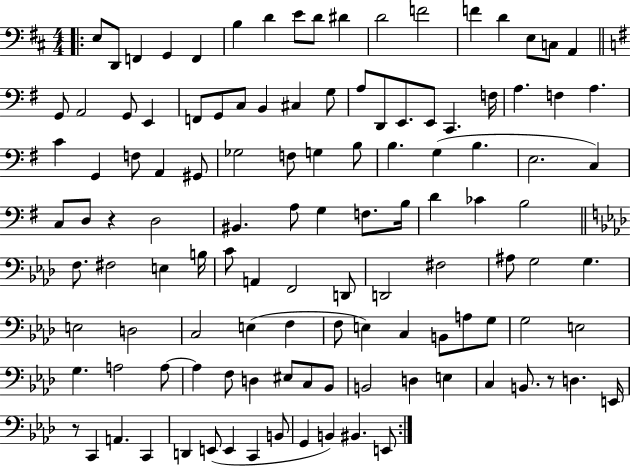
E3/e D2/e F2/q G2/q F2/q B3/q D4/q E4/e D4/e D#4/q D4/h F4/h F4/q D4/q E3/e C3/e A2/q G2/e A2/h G2/e E2/q F2/e G2/e C3/e B2/q C#3/q G3/e A3/e D2/e E2/e. E2/e C2/q. F3/s A3/q. F3/q A3/q. C4/q G2/q F3/e A2/q G#2/e Gb3/h F3/e G3/q B3/e B3/q. G3/q B3/q. E3/h. C3/q C3/e D3/e R/q D3/h B#2/q. A3/e G3/q F3/e. B3/s D4/q Cb4/q B3/h F3/e. F#3/h E3/q B3/s C4/e A2/q F2/h D2/e D2/h F#3/h A#3/e G3/h G3/q. E3/h D3/h C3/h E3/q F3/q F3/e E3/q C3/q B2/e A3/e G3/e G3/h E3/h G3/q. A3/h A3/e A3/q F3/e D3/q E#3/e C3/e Bb2/e B2/h D3/q E3/q C3/q B2/e. R/e D3/q. E2/s R/e C2/q A2/q. C2/q D2/q E2/e E2/q C2/q B2/e G2/q B2/q B#2/q. E2/e